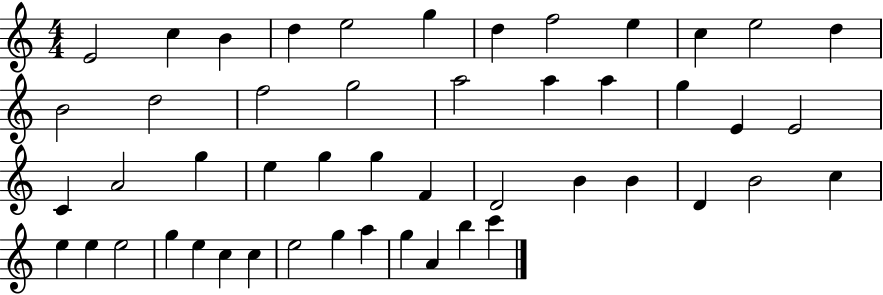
X:1
T:
M:4/4
L:1/8
K:C
E4 c2 B2 | d2 e4 g2 | d2 f4 e2 | c2 e4 d2 |
B4 d4 | f4 g4 | a4 a2 a2 | g2 E2 E4 |
C2 A4 g2 | e2 g2 g2 F2 | D4 B2 B2 | D2 B4 c2 |
e2 e2 e4 | g2 e2 c2 c2 | e4 g2 a2 | g2 A2 b2 c'2 |]